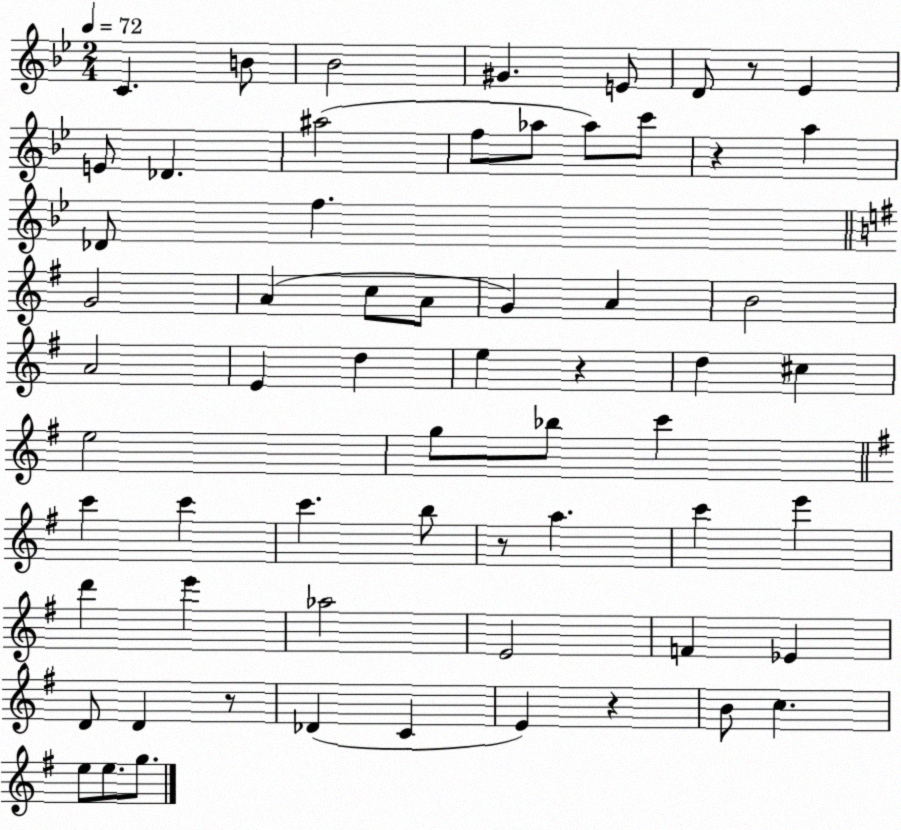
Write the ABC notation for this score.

X:1
T:
M:2/4
L:1/8
Q:1/4=72
K:Bb
C3 =B | B4 | ^G3 =E | D z E2 |
=E _D3 | (^a4 | f _a _a) c' | z2 a2 |
_D f3 ||
K:Em
G4 | (A2 c A | G2) A2 | B4 |
A4 | E2 d2 | e2 z2 | d2 ^c2 |
e4 | g _b c'2 ||
K:Em
c'2 c'2 | c'3 b | z a3 | c'2 e'2 |
d'2 e'2 | _a4 | E4 | =F2 _E2 |
D D2 z | (_D2 C2 | E2) z2 | B c3 |
e e3/2 g3/2 |]